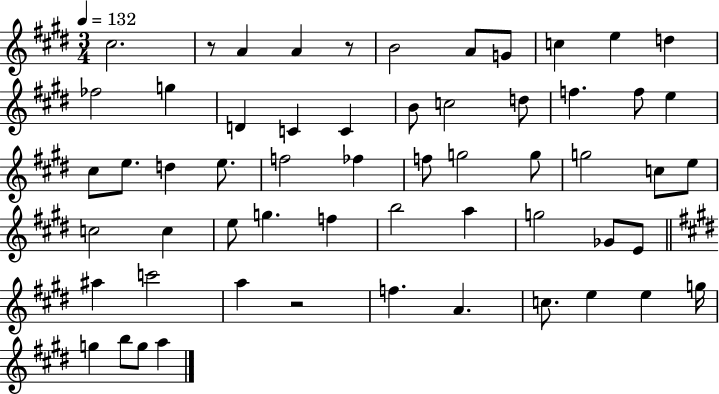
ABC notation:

X:1
T:
M:3/4
L:1/8
Q:1/4=132
K:E
c6 | z A2 A2 z | B4 A =G | =c2 e2 =d2 |
_f4 =g2 | =D2 =C2 =C2 | B =c4 =d | =f3 =f e2 |
c e3/2 =d2 e3/2 | =f4 _f2 | =f =g4 =g | =g4 =c e |
=c4 =c2 | e =g3 =f2 | b4 a2 | =g4 _G E ||
K:E
^a2 =c'4 | a2 z4 | =f3 A3 | =c3/2 e2 e2 =g/2 |
=g2 b =g a2 |]